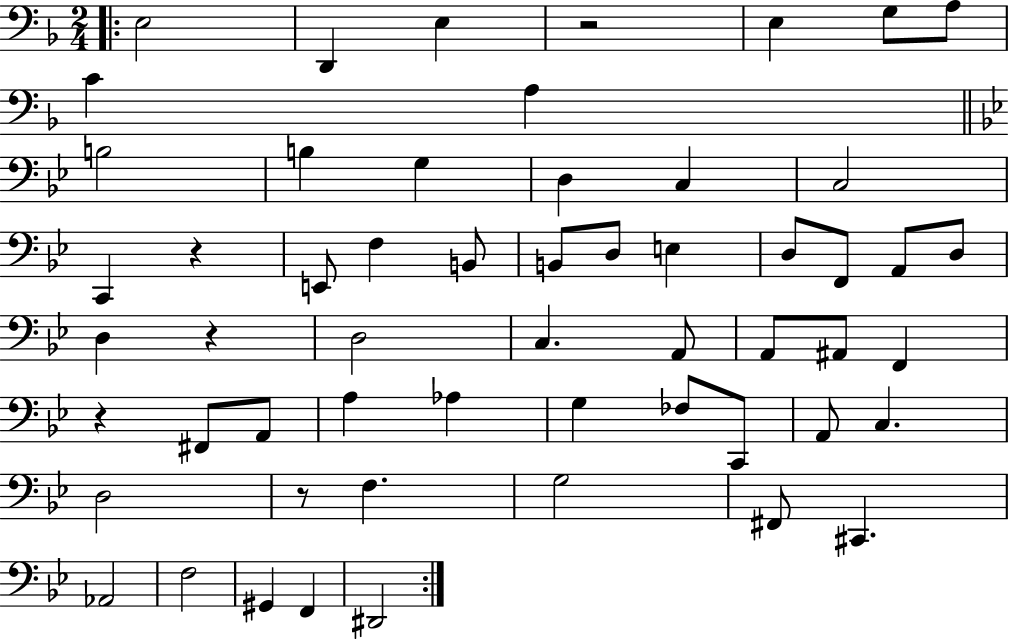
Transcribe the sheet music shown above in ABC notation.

X:1
T:
M:2/4
L:1/8
K:F clef=bass
|: E,4 | D,,2 E,2 | z4 | E,2 G, A, |
C2 A,2 ||
K:Bb clef=bass
=B,4 | =B,2 G,2 | D,2 C,2 | C,4 |
C,,2 z2 | =E,, F,2 =B,, | =B,, D, =E,2 | D, F,, A,, D, |
D,2 z2 | D,4 | C,3 A,, | A,, ^A,, F,,2 |
z2 ^F,, A,, | A,2 _A,2 | G,2 _F, C,, | A,, C,3 |
D,4 | z F,3 | G,4 | ^F,, ^C,,3 |
_A,,4 | F,4 | ^G,,2 F,,2 | ^D,,4 :|